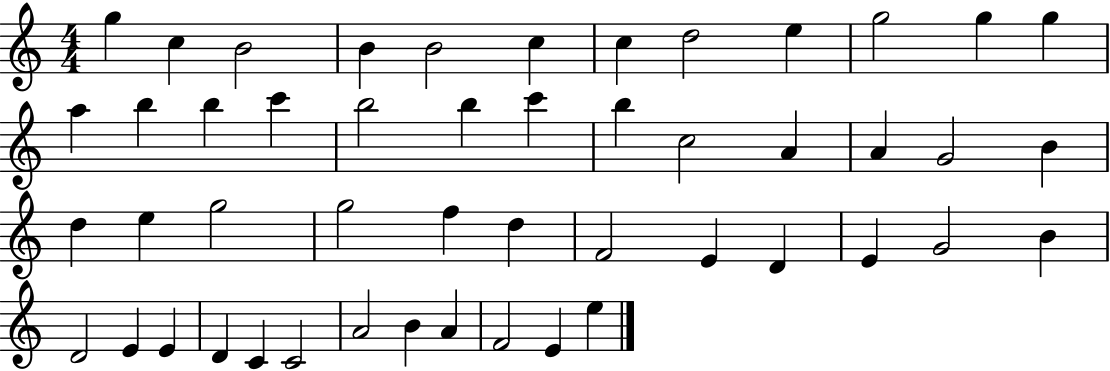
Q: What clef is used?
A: treble